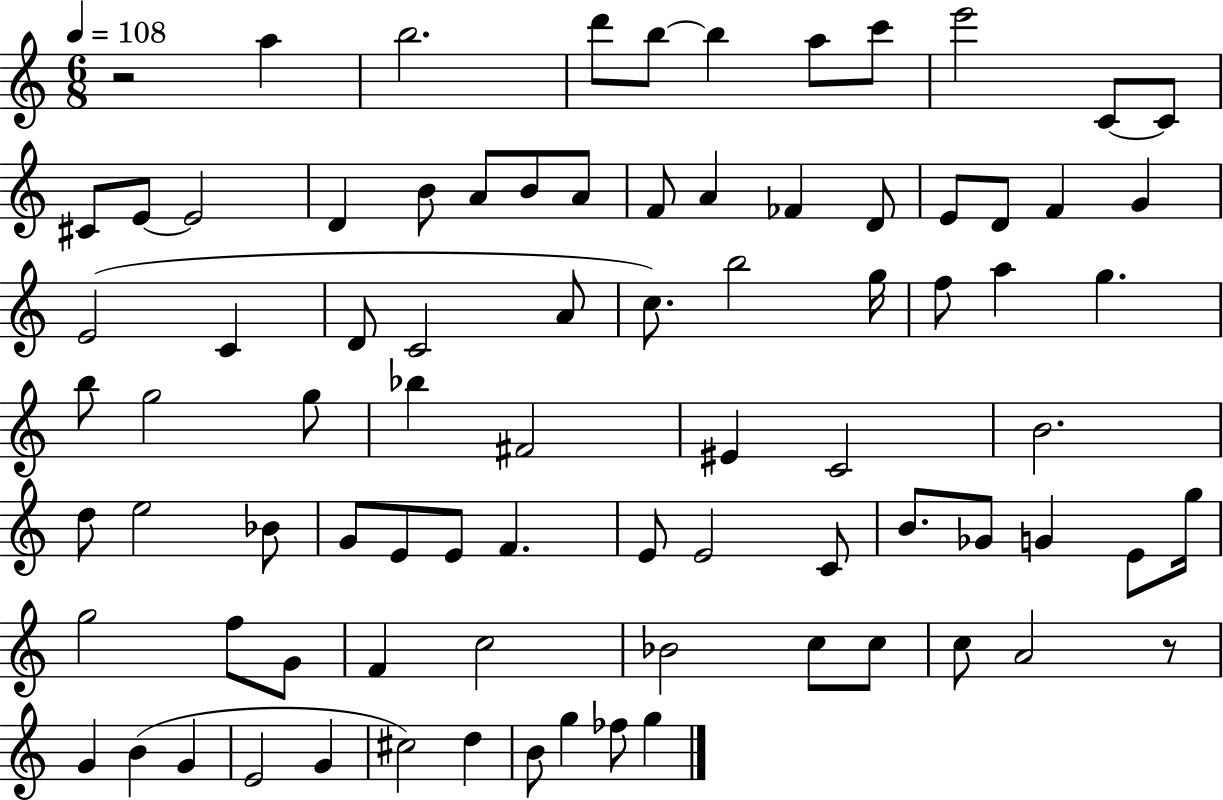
X:1
T:
M:6/8
L:1/8
Q:1/4=108
K:C
z4 a2 | b6 | d' b- b2 a c' | e'4 C- C |
^C E- E4 | D2 B A B A | F A2 _F2 D | E D F2 G2 |
(E4 C2 | D C4 A | c3/2) b4 g/2 | f a2 g3 |
b g4 g | _b2 ^F4 | ^E2 C4 | B6 |
d e4 _B | G E E F3 | E E4 C | B3/2 _G =G2 E =g/2 |
g4 f G | F2 c4 | _B4 c c | c A4 z |
G2 (B2 G2 | E4 G2 | ^c4) d2 | B g2 _f g2 |]